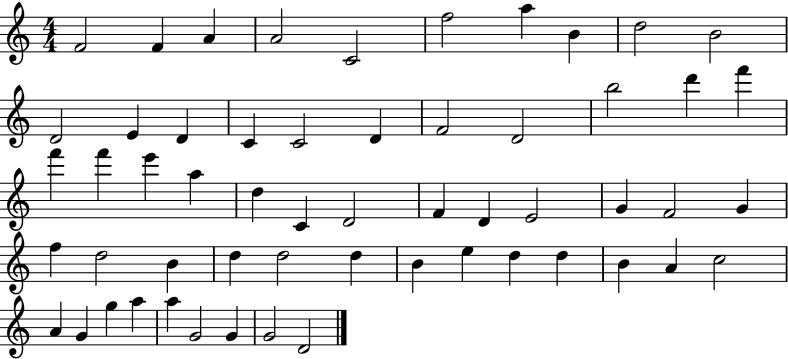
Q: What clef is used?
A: treble